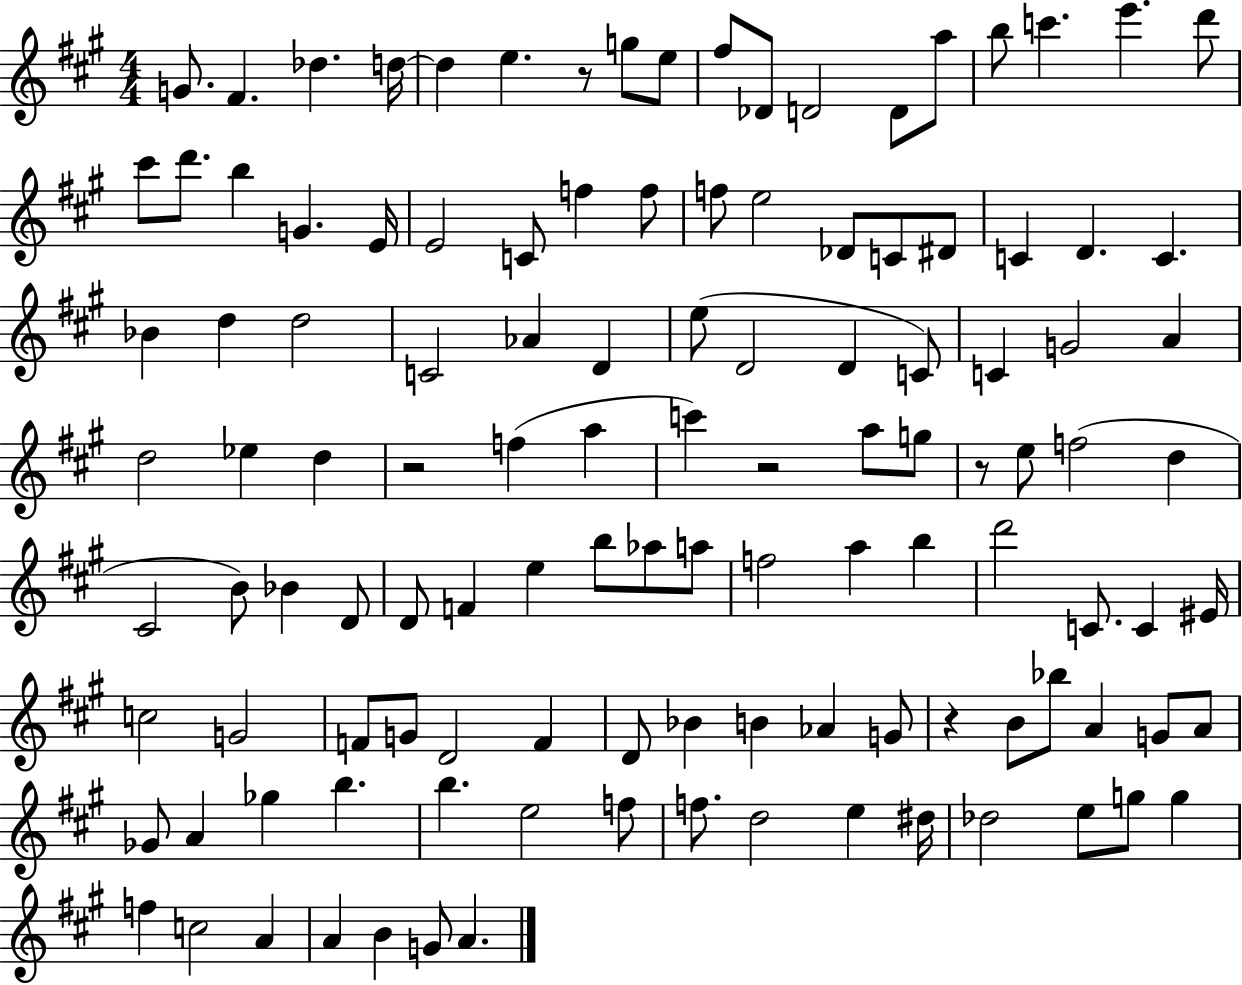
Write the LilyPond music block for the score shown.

{
  \clef treble
  \numericTimeSignature
  \time 4/4
  \key a \major
  g'8. fis'4. des''4. d''16~ | d''4 e''4. r8 g''8 e''8 | fis''8 des'8 d'2 d'8 a''8 | b''8 c'''4. e'''4. d'''8 | \break cis'''8 d'''8. b''4 g'4. e'16 | e'2 c'8 f''4 f''8 | f''8 e''2 des'8 c'8 dis'8 | c'4 d'4. c'4. | \break bes'4 d''4 d''2 | c'2 aes'4 d'4 | e''8( d'2 d'4 c'8) | c'4 g'2 a'4 | \break d''2 ees''4 d''4 | r2 f''4( a''4 | c'''4) r2 a''8 g''8 | r8 e''8 f''2( d''4 | \break cis'2 b'8) bes'4 d'8 | d'8 f'4 e''4 b''8 aes''8 a''8 | f''2 a''4 b''4 | d'''2 c'8. c'4 eis'16 | \break c''2 g'2 | f'8 g'8 d'2 f'4 | d'8 bes'4 b'4 aes'4 g'8 | r4 b'8 bes''8 a'4 g'8 a'8 | \break ges'8 a'4 ges''4 b''4. | b''4. e''2 f''8 | f''8. d''2 e''4 dis''16 | des''2 e''8 g''8 g''4 | \break f''4 c''2 a'4 | a'4 b'4 g'8 a'4. | \bar "|."
}